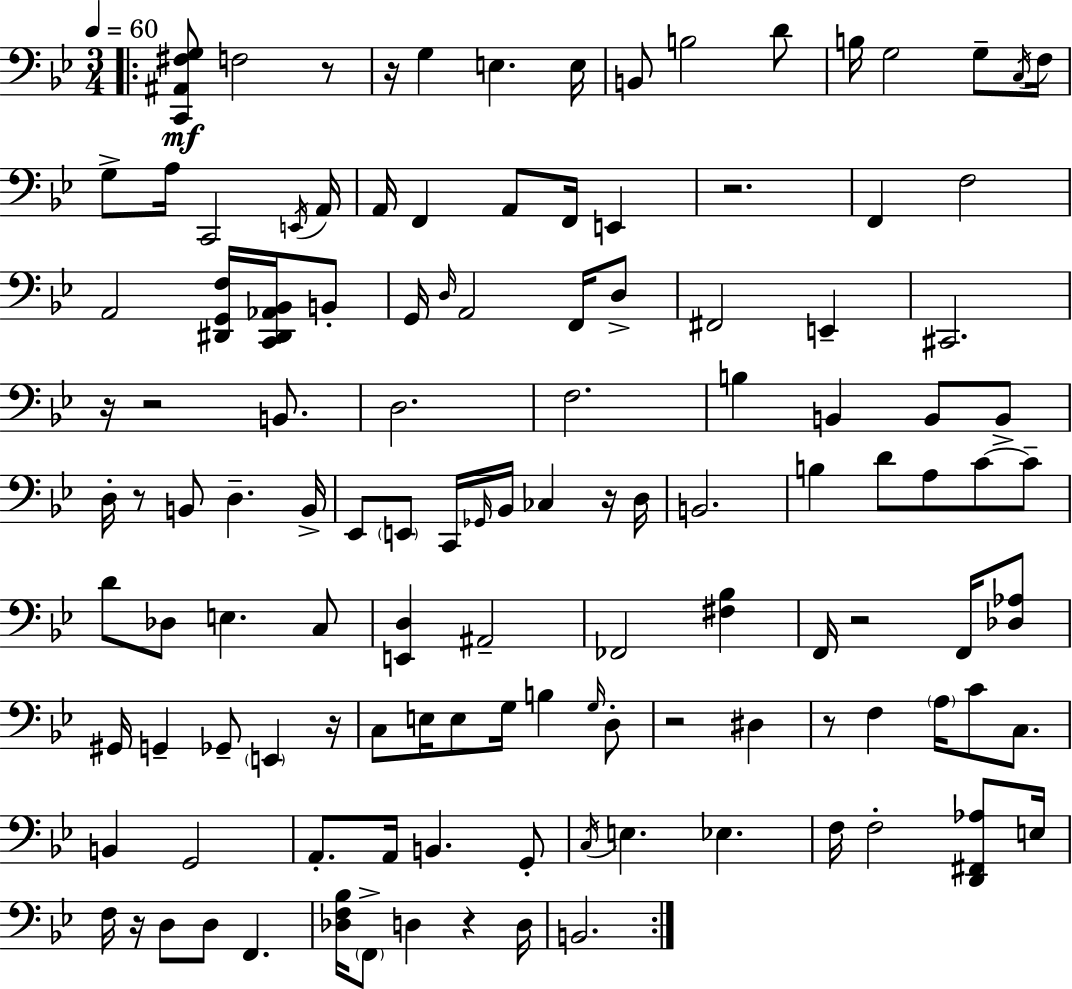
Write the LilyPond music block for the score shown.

{
  \clef bass
  \numericTimeSignature
  \time 3/4
  \key bes \major
  \tempo 4 = 60
  \repeat volta 2 { \bar ".|:" <c, ais, fis g>8\mf f2 r8 | r16 g4 e4. e16 | b,8 b2 d'8 | b16 g2 g8-- \acciaccatura { c16 } f16 | \break g8-> a16 c,2 \acciaccatura { e,16 } a,16 | a,16 f,4 a,8 f,16 e,4 | r2. | f,4 f2 | \break a,2 <dis, g, f>16 <c, dis, aes, bes,>16 b,8-. | g,16 \grace { d16 } a,2 f,16 d8-> | fis,2 e,4-- | cis,2. | \break r16 r2 b,8. | d2. | f2. | b4 b,4 b,8 b,8-> | \break d16-. r8 b,8 d4.-- b,16-> | ees,8 \parenthesize e,8 c,16 \grace { ges,16 } bes,16 ces4 r16 d16 | b,2. | b4 d'8 a8 c'8~ c'8-- | \break d'8 des8 e4. c8 | <e, d>4 ais,2-- | fes,2 <fis bes>4 | f,16 r2 f,16 <des aes>8 | \break gis,16 g,4-- ges,8-- \parenthesize e,4 r16 | c8 e16 e8 g16 b4 \grace { g16 } d8-. | r2 dis4 | r8 f4 \parenthesize a16 c'8 c8. | \break b,4 g,2 | a,8.-. a,16 b,4. g,8-. | \acciaccatura { c16 } e4. ees4. | f16 f2-. <d, fis, aes>8 e16 | \break f16 r16 d8 d8 f,4. | <des f bes>16 \parenthesize f,8-> d4 r4 d16 | b,2. | }
}